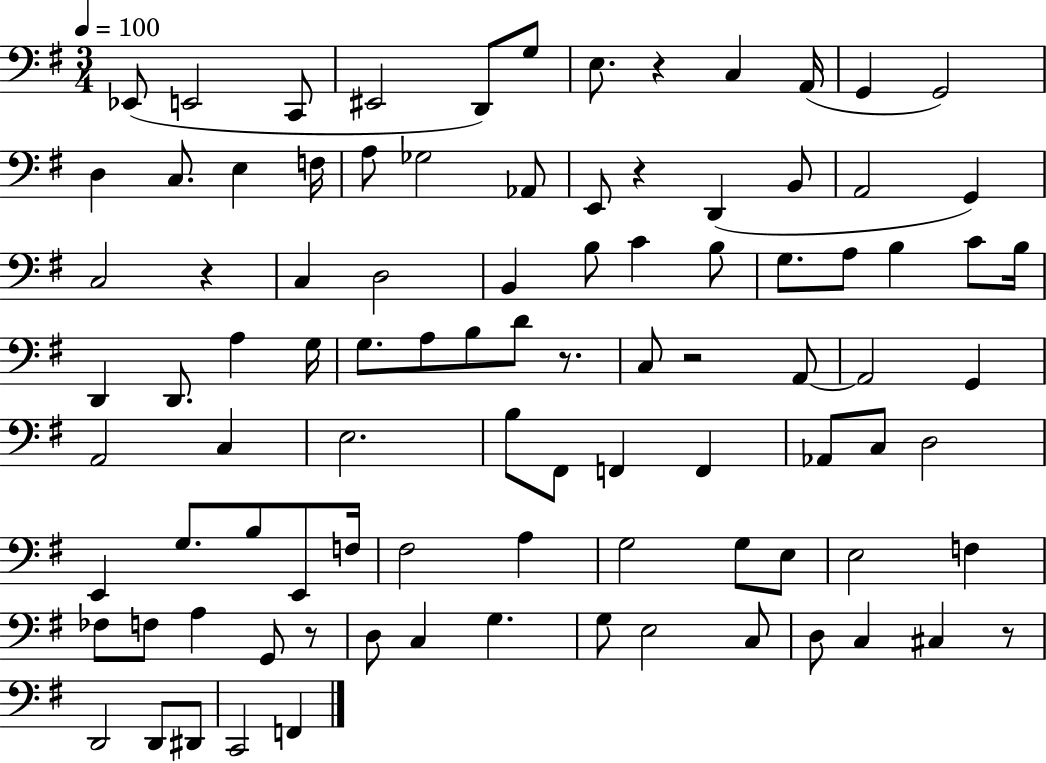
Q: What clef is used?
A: bass